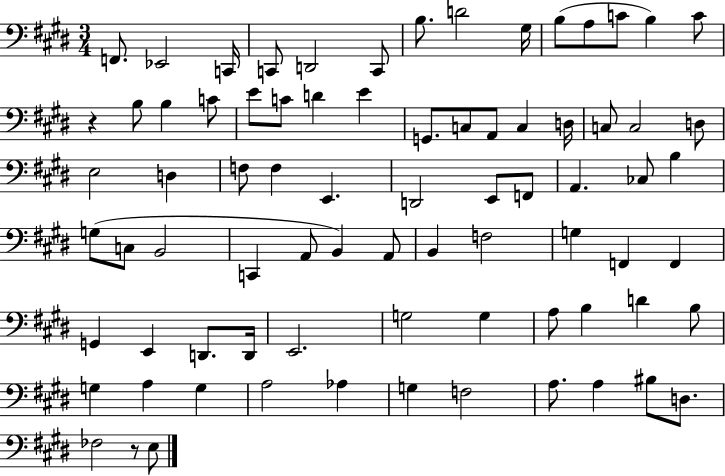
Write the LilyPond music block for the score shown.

{
  \clef bass
  \numericTimeSignature
  \time 3/4
  \key e \major
  f,8. ees,2 c,16 | c,8 d,2 c,8 | b8. d'2 gis16 | b8( a8 c'8 b4) c'8 | \break r4 b8 b4 c'8 | e'8 c'8 d'4 e'4 | g,8. c8 a,8 c4 d16 | c8 c2 d8 | \break e2 d4 | f8 f4 e,4. | d,2 e,8 f,8 | a,4. ces8 b4 | \break g8( c8 b,2 | c,4 a,8 b,4) a,8 | b,4 f2 | g4 f,4 f,4 | \break g,4 e,4 d,8. d,16 | e,2. | g2 g4 | a8 b4 d'4 b8 | \break g4 a4 g4 | a2 aes4 | g4 f2 | a8. a4 bis8 d8. | \break fes2 r8 e8 | \bar "|."
}